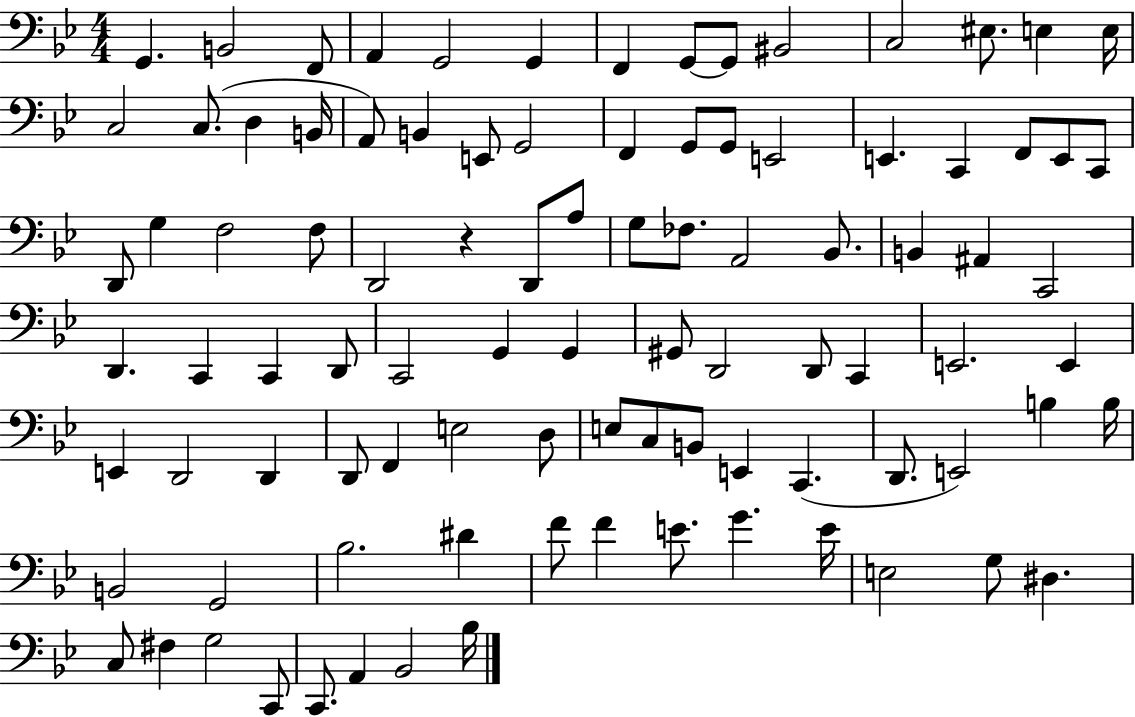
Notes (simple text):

G2/q. B2/h F2/e A2/q G2/h G2/q F2/q G2/e G2/e B#2/h C3/h E#3/e. E3/q E3/s C3/h C3/e. D3/q B2/s A2/e B2/q E2/e G2/h F2/q G2/e G2/e E2/h E2/q. C2/q F2/e E2/e C2/e D2/e G3/q F3/h F3/e D2/h R/q D2/e A3/e G3/e Fb3/e. A2/h Bb2/e. B2/q A#2/q C2/h D2/q. C2/q C2/q D2/e C2/h G2/q G2/q G#2/e D2/h D2/e C2/q E2/h. E2/q E2/q D2/h D2/q D2/e F2/q E3/h D3/e E3/e C3/e B2/e E2/q C2/q. D2/e. E2/h B3/q B3/s B2/h G2/h Bb3/h. D#4/q F4/e F4/q E4/e. G4/q. E4/s E3/h G3/e D#3/q. C3/e F#3/q G3/h C2/e C2/e. A2/q Bb2/h Bb3/s